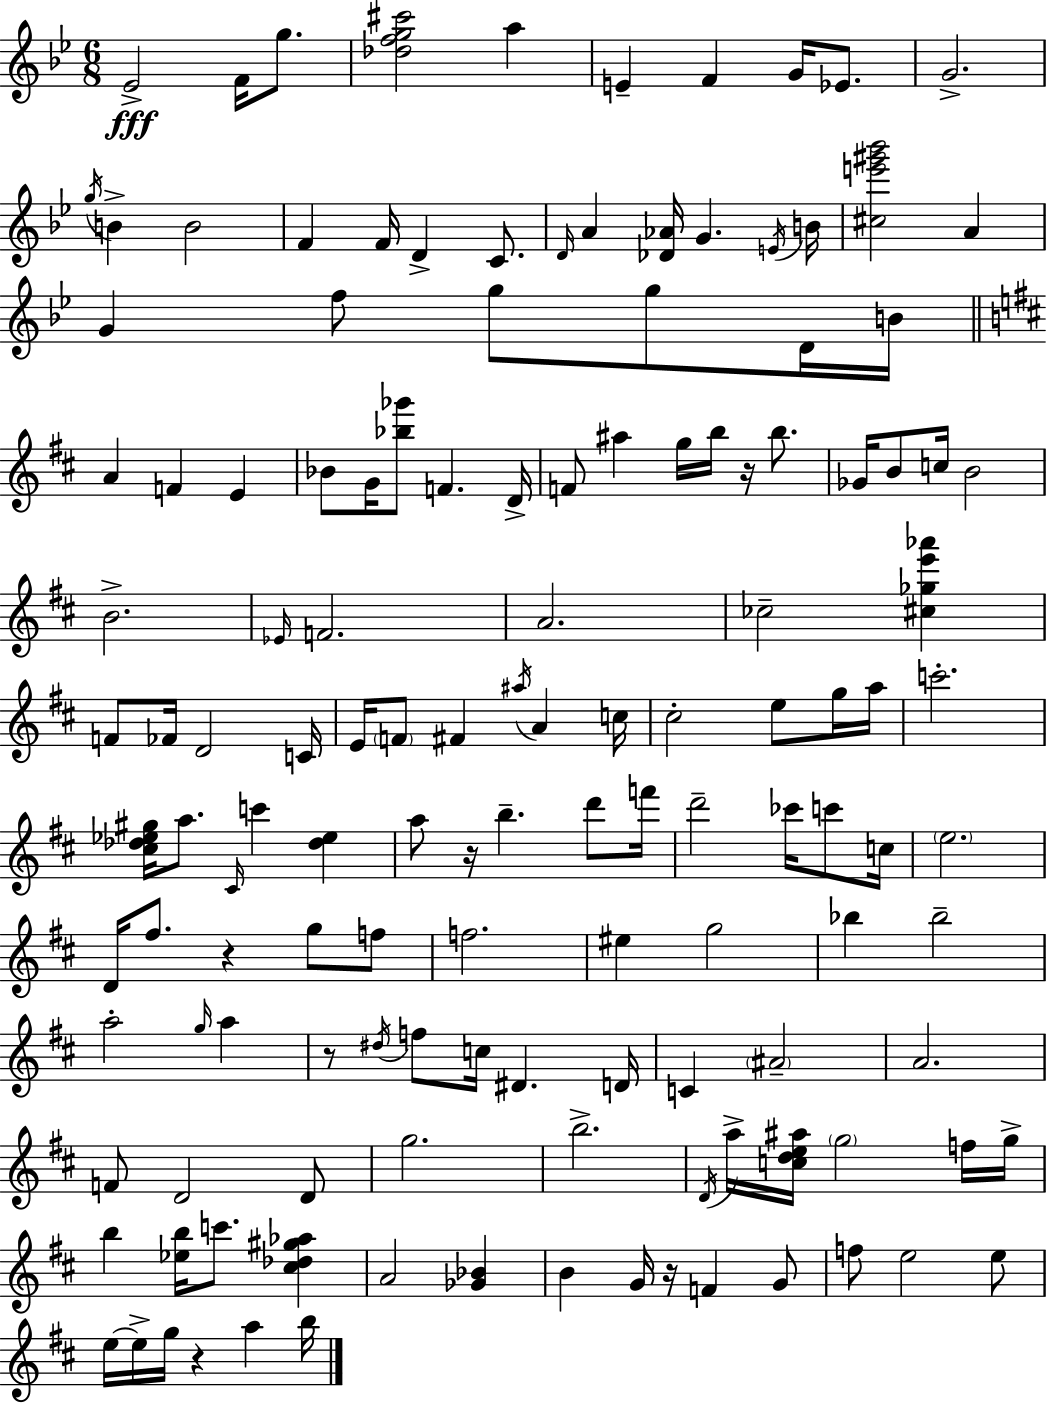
Eb4/h F4/s G5/e. [Db5,F5,G5,C#6]/h A5/q E4/q F4/q G4/s Eb4/e. G4/h. {G5/s} B4/q B4/h F4/q F4/s D4/q C4/e. {D4/s} A4/q [Db4,Ab4]/s G4/q. {E4/s} B4/s [C#5,E6,G#6,Bb6]/h A4/q G4/q F5/e G5/e G5/e D4/s B4/s A4/q F4/q E4/q Bb4/e G4/s [Bb5,Gb6]/e F4/q. D4/s F4/e A#5/q G5/s B5/s R/s B5/e. Gb4/s B4/e C5/s B4/h B4/h. {Eb4/s} F4/h. A4/h. Cb5/h [C#5,Gb5,E6,Ab6]/q F4/e Fb4/s D4/h C4/s E4/s F4/e F#4/q {A#5/s} A4/q C5/s C#5/h E5/e G5/s A5/s C6/h. [C#5,Db5,Eb5,G#5]/s A5/e. {C#4/s} C6/q [Db5,Eb5]/q A5/e R/s B5/q. D6/e F6/s D6/h Cb6/s C6/e C5/s E5/h. D4/s F#5/e. R/q G5/e F5/e F5/h. E#5/q G5/h Bb5/q Bb5/h A5/h {G5/s} A5/q R/e {D#5/s} F5/e C5/s D#4/q. D4/s C4/q A#4/h A4/h. F4/e D4/h D4/e G5/h. B5/h. {D4/s} A5/s [C5,D5,E5,A#5]/s G5/h F5/s G5/s B5/q [Eb5,B5]/s C6/e. [C#5,Db5,G#5,Ab5]/q A4/h [Gb4,Bb4]/q B4/q G4/s R/s F4/q G4/e F5/e E5/h E5/e E5/s E5/s G5/s R/q A5/q B5/s